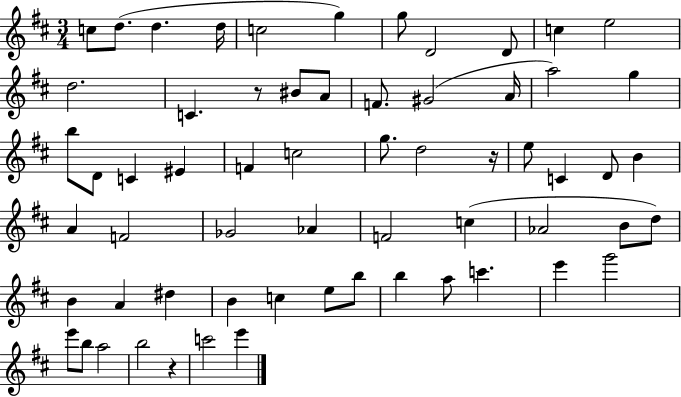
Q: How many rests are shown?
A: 3